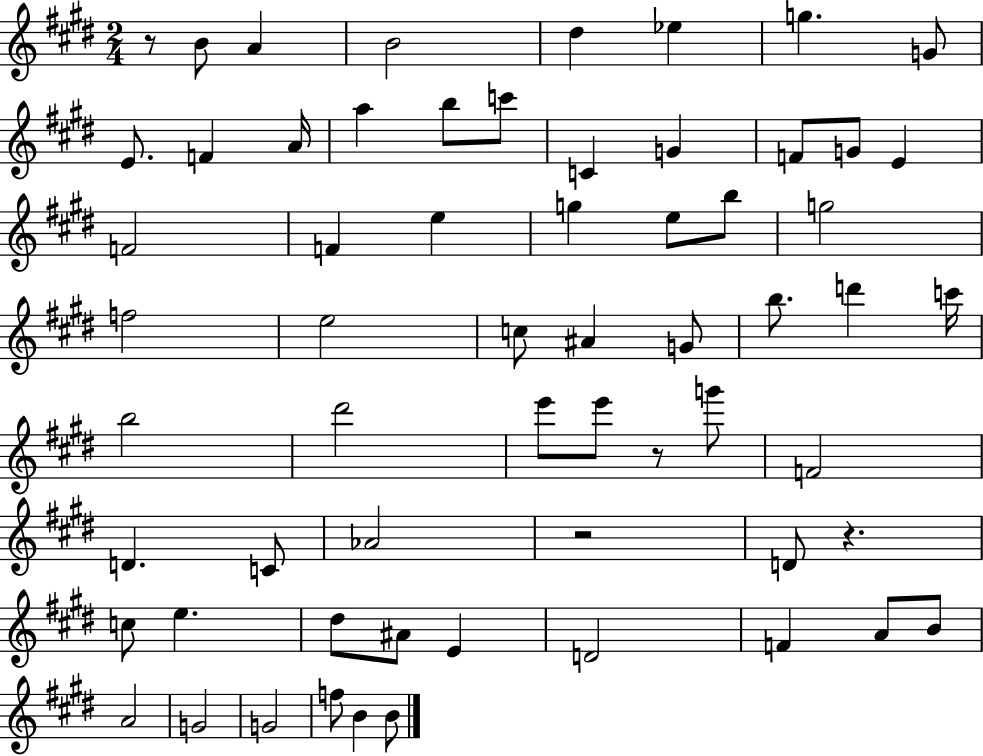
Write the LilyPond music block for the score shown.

{
  \clef treble
  \numericTimeSignature
  \time 2/4
  \key e \major
  r8 b'8 a'4 | b'2 | dis''4 ees''4 | g''4. g'8 | \break e'8. f'4 a'16 | a''4 b''8 c'''8 | c'4 g'4 | f'8 g'8 e'4 | \break f'2 | f'4 e''4 | g''4 e''8 b''8 | g''2 | \break f''2 | e''2 | c''8 ais'4 g'8 | b''8. d'''4 c'''16 | \break b''2 | dis'''2 | e'''8 e'''8 r8 g'''8 | f'2 | \break d'4. c'8 | aes'2 | r2 | d'8 r4. | \break c''8 e''4. | dis''8 ais'8 e'4 | d'2 | f'4 a'8 b'8 | \break a'2 | g'2 | g'2 | f''8 b'4 b'8 | \break \bar "|."
}